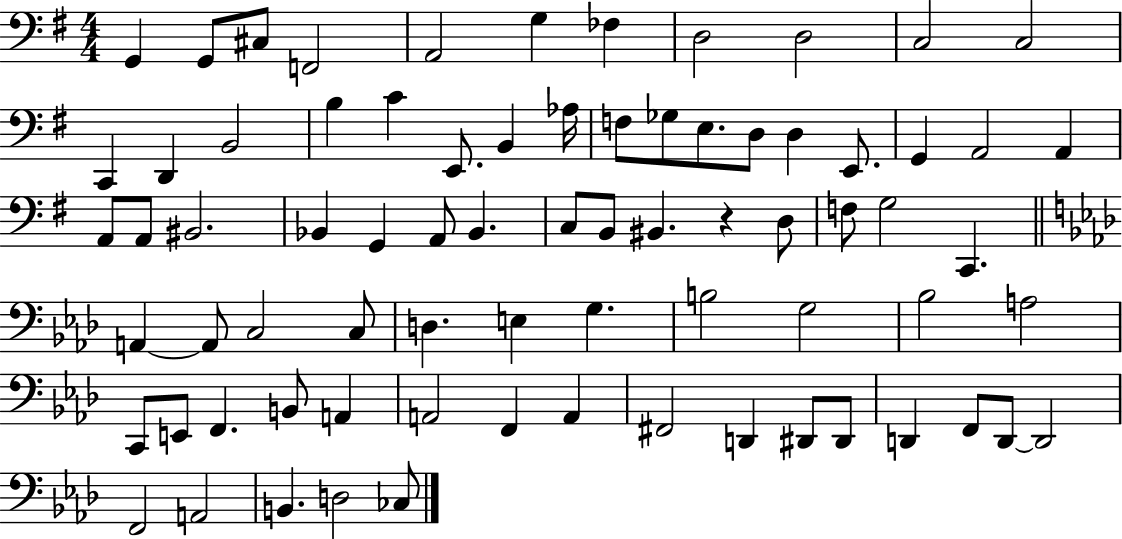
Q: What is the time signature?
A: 4/4